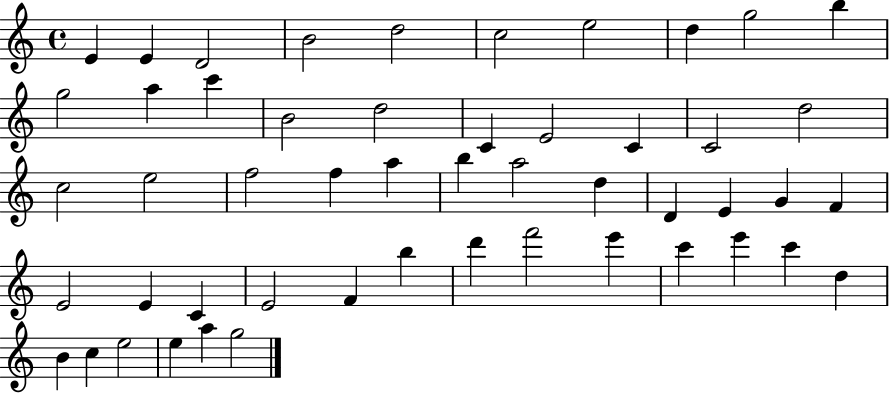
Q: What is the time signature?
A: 4/4